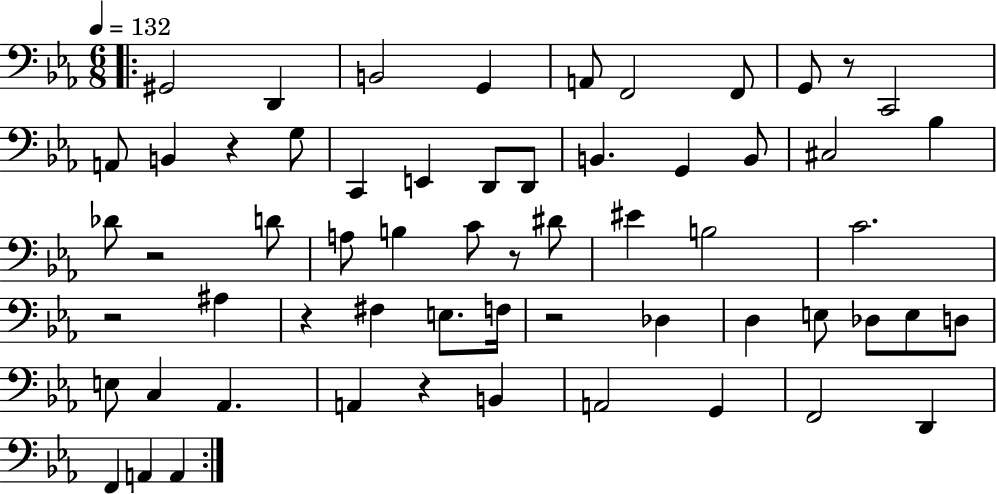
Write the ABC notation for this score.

X:1
T:
M:6/8
L:1/8
Q:1/4=132
K:Eb clef=bass
|: ^G,,4 D,,2 | =B,,4 G,,2 | =A,, F,,4 F,, | G,, z C,,4 |
=A,, =B,,2 z2 G, | C,,2 =E,,2 D,, D,, | =B,,3 G,,2 =B,, | ^C,4 B,2 |
_D z4 =D | =A, =B,2 C z ^D | ^E2 =B,4 | C6 |
z4 ^A,2 | z2 ^F,2 =E,3/2 =F,/2 | z4 _D,2 | D,2 =E, _D, =E, =D, |
=E, C,2 A,,3 | =A,,2 z2 =B,,2 | =A,,4 G,,2 | F,,4 D,,2 |
F,,2 =A,,2 =A,,2 :|